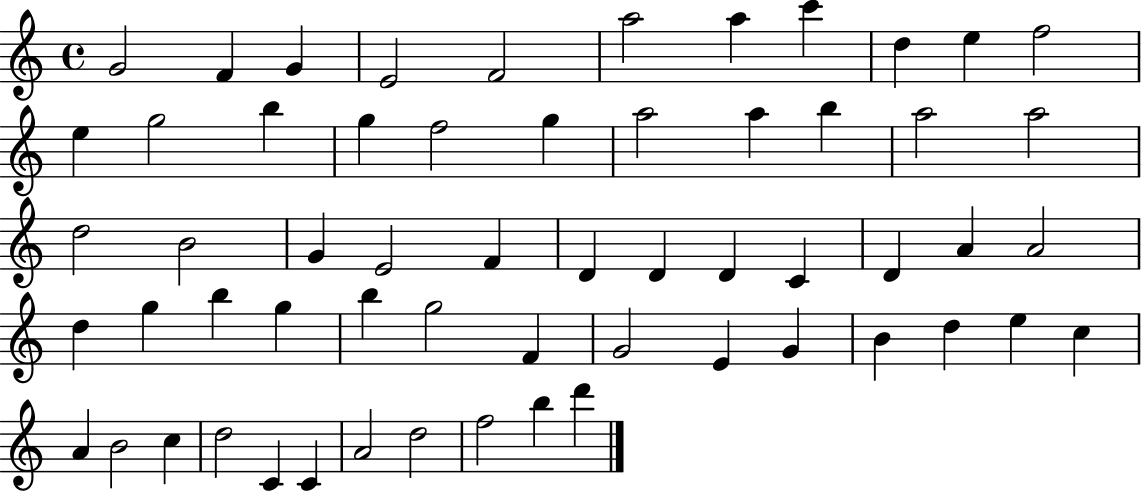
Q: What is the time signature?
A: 4/4